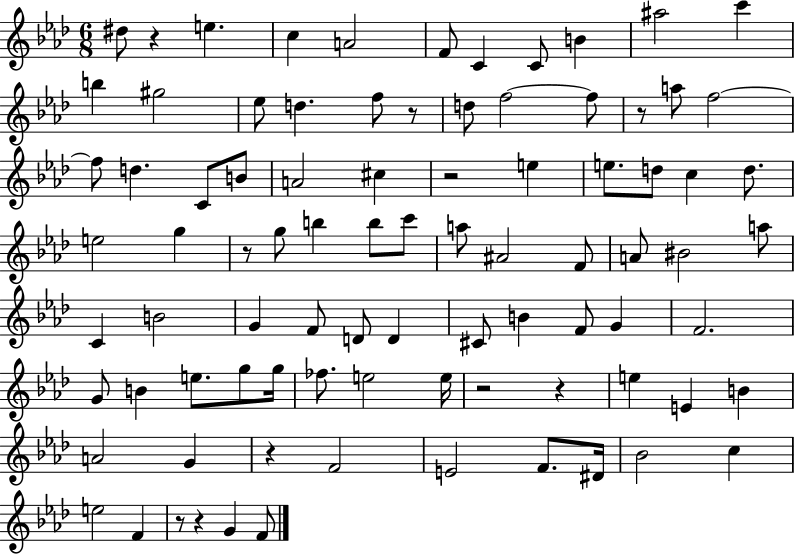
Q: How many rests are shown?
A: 10